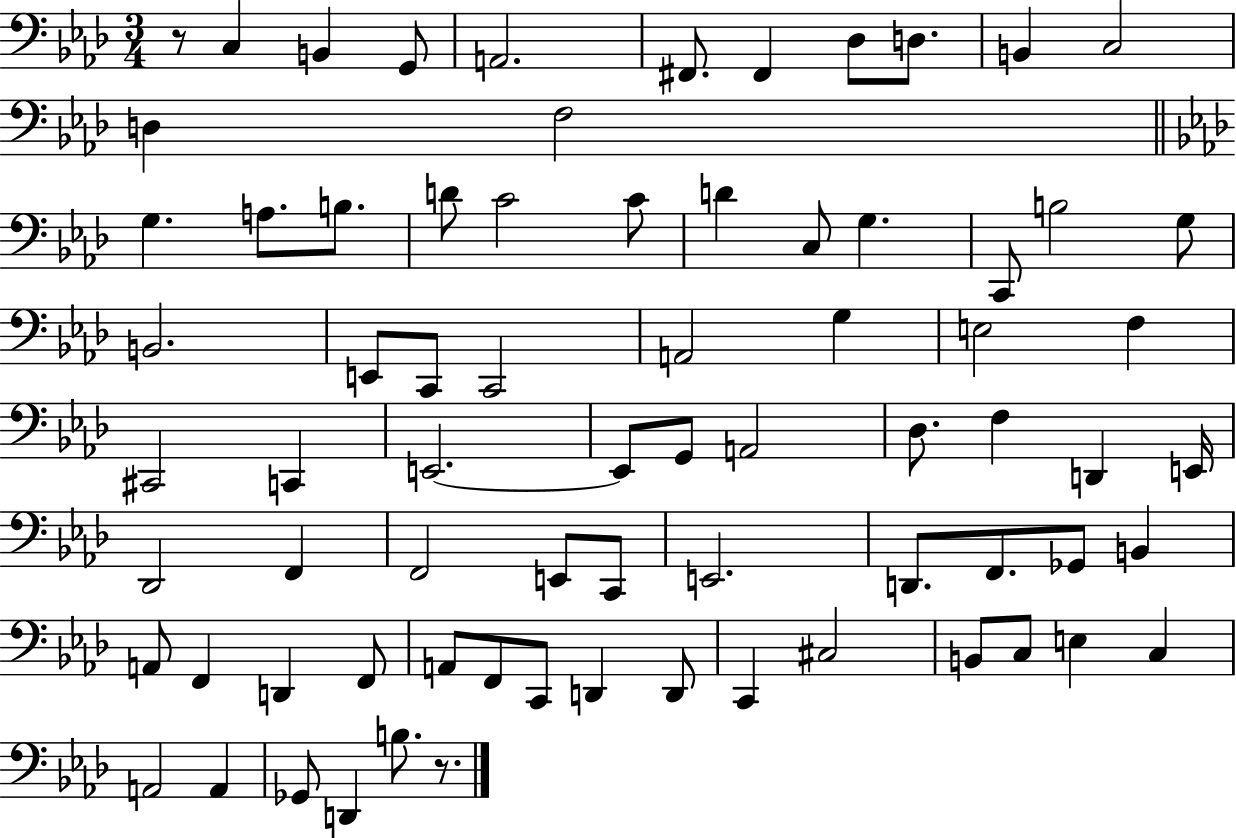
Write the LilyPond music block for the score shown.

{
  \clef bass
  \numericTimeSignature
  \time 3/4
  \key aes \major
  r8 c4 b,4 g,8 | a,2. | fis,8. fis,4 des8 d8. | b,4 c2 | \break d4 f2 | \bar "||" \break \key aes \major g4. a8. b8. | d'8 c'2 c'8 | d'4 c8 g4. | c,8 b2 g8 | \break b,2. | e,8 c,8 c,2 | a,2 g4 | e2 f4 | \break cis,2 c,4 | e,2.~ | e,8 g,8 a,2 | des8. f4 d,4 e,16 | \break des,2 f,4 | f,2 e,8 c,8 | e,2. | d,8. f,8. ges,8 b,4 | \break a,8 f,4 d,4 f,8 | a,8 f,8 c,8 d,4 d,8 | c,4 cis2 | b,8 c8 e4 c4 | \break a,2 a,4 | ges,8 d,4 b8. r8. | \bar "|."
}